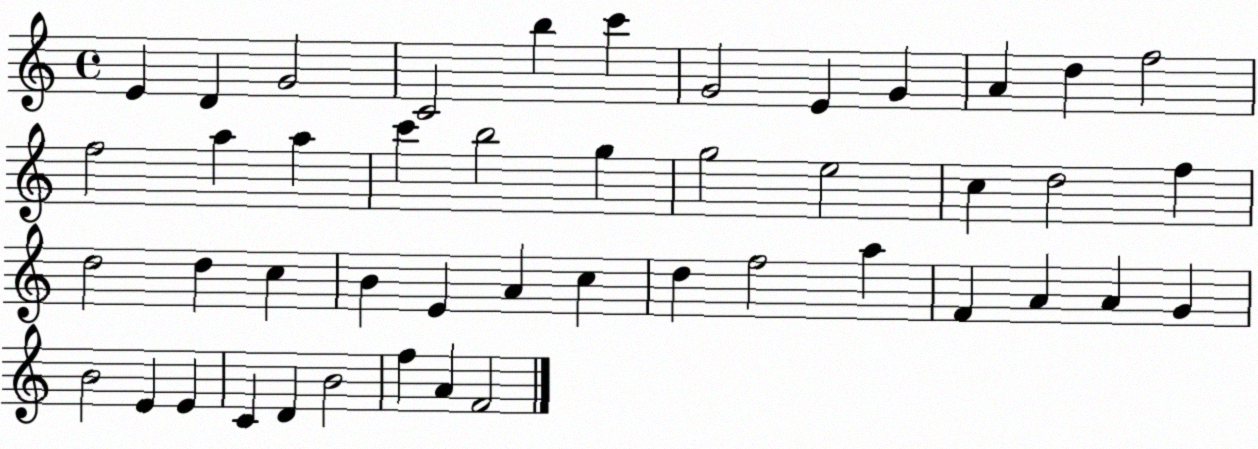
X:1
T:
M:C
L:1/8
K:C
E2 D2 G4 | C4 b2 c'2 | G4 E2 G2 | A2 d2 f4 |
f4 a2 a2 | c'2 b4 g2 | g4 e4 | c2 d4 f2 |
d4 d2 c2 | B2 E2 A2 c2 | d2 f4 a2 | F2 A2 A2 G2 |
B4 E2 E2 | C2 D2 B4 | f2 A2 F4 |]